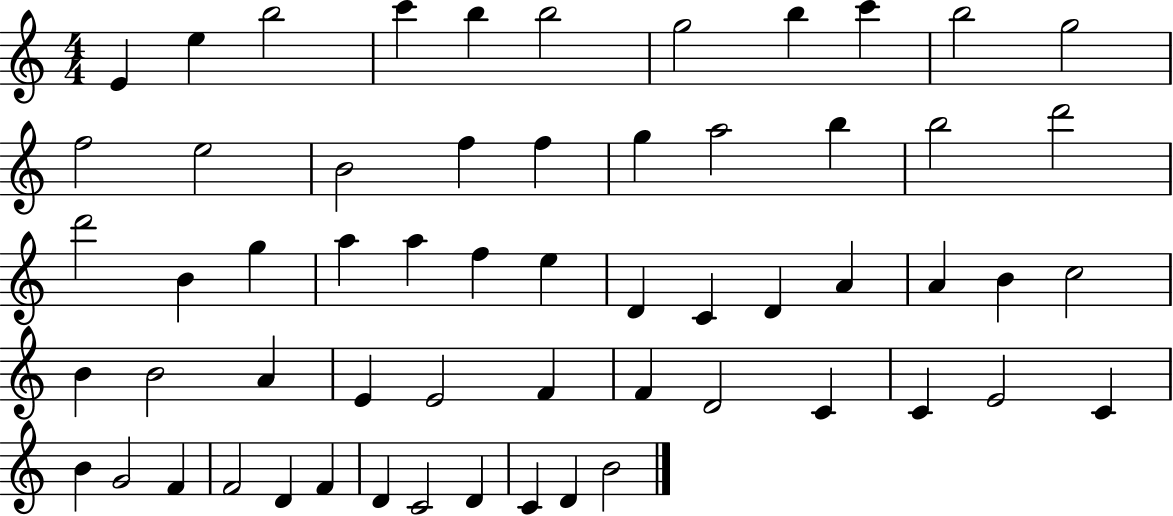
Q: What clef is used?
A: treble